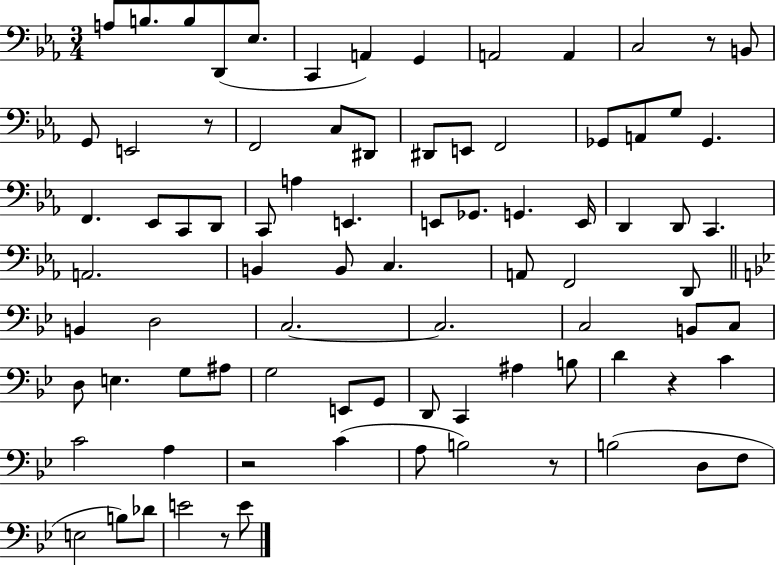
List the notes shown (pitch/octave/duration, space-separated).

A3/e B3/e. B3/e D2/e Eb3/e. C2/q A2/q G2/q A2/h A2/q C3/h R/e B2/e G2/e E2/h R/e F2/h C3/e D#2/e D#2/e E2/e F2/h Gb2/e A2/e G3/e Gb2/q. F2/q. Eb2/e C2/e D2/e C2/e A3/q E2/q. E2/e Gb2/e. G2/q. E2/s D2/q D2/e C2/q. A2/h. B2/q B2/e C3/q. A2/e F2/h D2/e B2/q D3/h C3/h. C3/h. C3/h B2/e C3/e D3/e E3/q. G3/e A#3/e G3/h E2/e G2/e D2/e C2/q A#3/q B3/e D4/q R/q C4/q C4/h A3/q R/h C4/q A3/e B3/h R/e B3/h D3/e F3/e E3/h B3/e Db4/e E4/h R/e E4/e